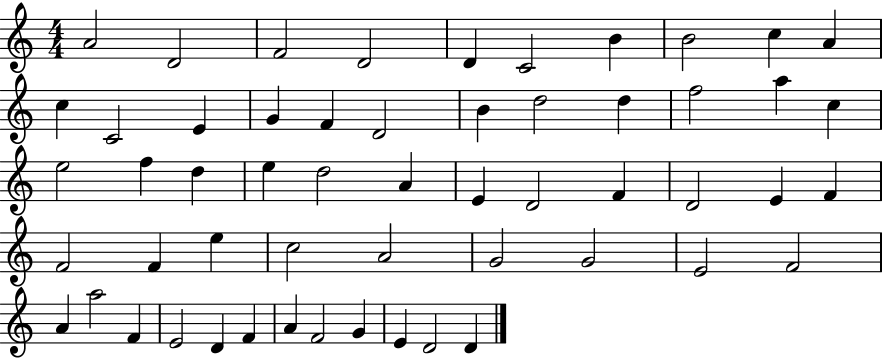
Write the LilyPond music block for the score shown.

{
  \clef treble
  \numericTimeSignature
  \time 4/4
  \key c \major
  a'2 d'2 | f'2 d'2 | d'4 c'2 b'4 | b'2 c''4 a'4 | \break c''4 c'2 e'4 | g'4 f'4 d'2 | b'4 d''2 d''4 | f''2 a''4 c''4 | \break e''2 f''4 d''4 | e''4 d''2 a'4 | e'4 d'2 f'4 | d'2 e'4 f'4 | \break f'2 f'4 e''4 | c''2 a'2 | g'2 g'2 | e'2 f'2 | \break a'4 a''2 f'4 | e'2 d'4 f'4 | a'4 f'2 g'4 | e'4 d'2 d'4 | \break \bar "|."
}